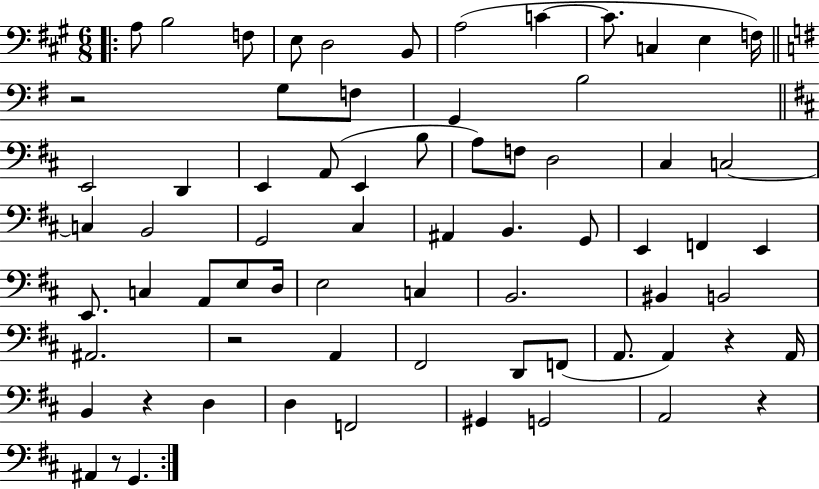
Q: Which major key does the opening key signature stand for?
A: A major